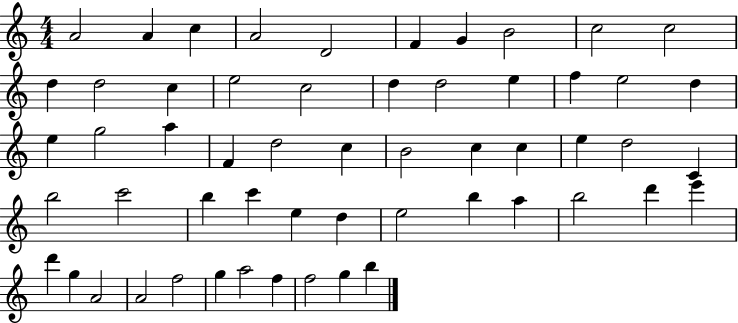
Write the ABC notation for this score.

X:1
T:
M:4/4
L:1/8
K:C
A4 A2 c2 | A4 D4 | F2 G2 B4 | c4 c4 |
d2 d4 c2 | e4 c4 | d2 d4 e2 | f2 e4 d2 |
e2 g4 a2 | F2 d4 c2 | B4 c2 c2 | e2 d4 C2 |
b4 c'4 | b2 c'2 e2 d2 | e4 b2 a2 | b4 d'2 e'2 |
d'2 g2 A4 | A4 f4 | g2 a4 f2 | f4 g2 b2 |]